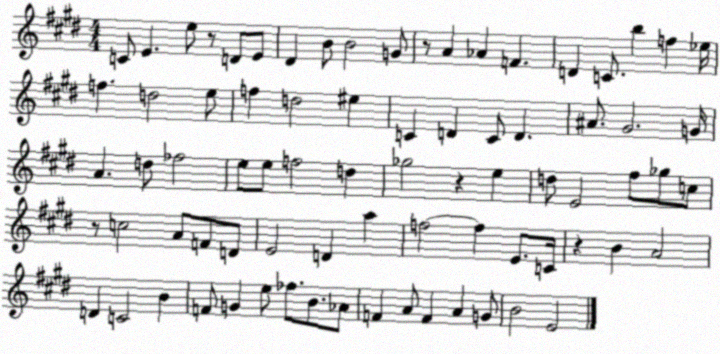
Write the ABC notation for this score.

X:1
T:
M:4/4
L:1/8
K:E
=C E3 e z =D E | D2 B B4 =G | z A2 _A2 =F3 | =D2 =C3/2 b2 =f2 _e/2 |
=f3 =d4 e | =f2 =d4 ^e2 | =C2 =D2 =C =D3 | ^A3/2 G6 =G/2 |
A3 =d _f4 | e e =f4 =d2 | _g4 z2 e2 | =d E4 f _g =c |
z =c4 A =F =D | E4 =D2 a2 | =f4- =f2 E3/2 =C/2 | z2 B2 A4 |
=D2 =C4 B2 | =F =G2 e _f3/2 B3/2 _A | =F2 A =F2 A2 =G | B4 E4 |]